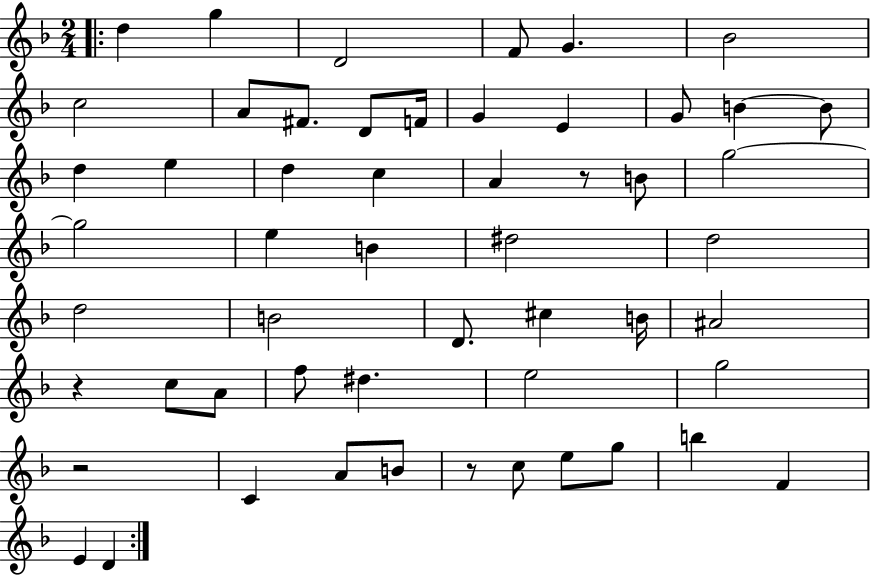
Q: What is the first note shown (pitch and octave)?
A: D5